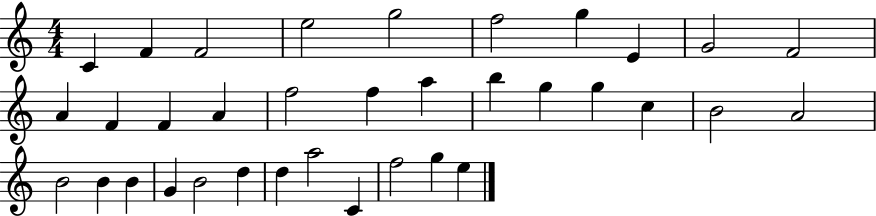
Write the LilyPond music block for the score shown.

{
  \clef treble
  \numericTimeSignature
  \time 4/4
  \key c \major
  c'4 f'4 f'2 | e''2 g''2 | f''2 g''4 e'4 | g'2 f'2 | \break a'4 f'4 f'4 a'4 | f''2 f''4 a''4 | b''4 g''4 g''4 c''4 | b'2 a'2 | \break b'2 b'4 b'4 | g'4 b'2 d''4 | d''4 a''2 c'4 | f''2 g''4 e''4 | \break \bar "|."
}